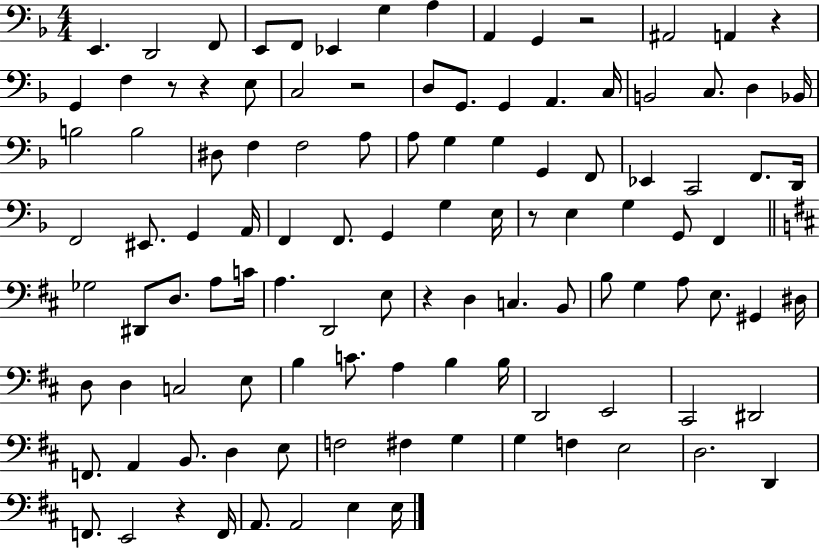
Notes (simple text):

E2/q. D2/h F2/e E2/e F2/e Eb2/q G3/q A3/q A2/q G2/q R/h A#2/h A2/q R/q G2/q F3/q R/e R/q E3/e C3/h R/h D3/e G2/e. G2/q A2/q. C3/s B2/h C3/e. D3/q Bb2/s B3/h B3/h D#3/e F3/q F3/h A3/e A3/e G3/q G3/q G2/q F2/e Eb2/q C2/h F2/e. D2/s F2/h E#2/e. G2/q A2/s F2/q F2/e. G2/q G3/q E3/s R/e E3/q G3/q G2/e F2/q Gb3/h D#2/e D3/e. A3/e C4/s A3/q. D2/h E3/e R/q D3/q C3/q. B2/e B3/e G3/q A3/e E3/e. G#2/q D#3/s D3/e D3/q C3/h E3/e B3/q C4/e. A3/q B3/q B3/s D2/h E2/h C#2/h D#2/h F2/e. A2/q B2/e. D3/q E3/e F3/h F#3/q G3/q G3/q F3/q E3/h D3/h. D2/q F2/e. E2/h R/q F2/s A2/e. A2/h E3/q E3/s